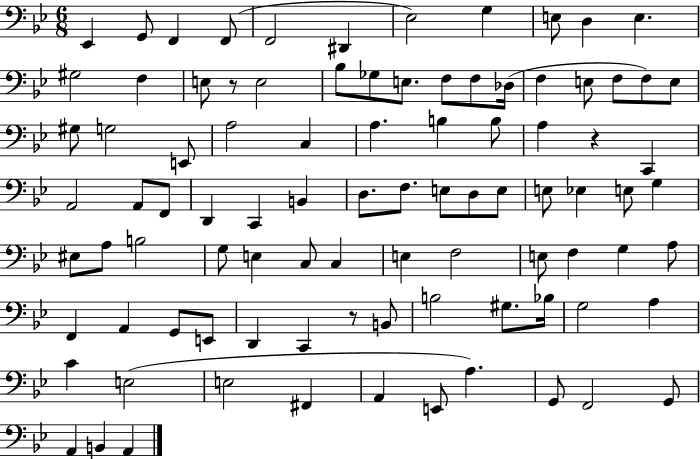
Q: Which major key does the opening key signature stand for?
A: Bb major